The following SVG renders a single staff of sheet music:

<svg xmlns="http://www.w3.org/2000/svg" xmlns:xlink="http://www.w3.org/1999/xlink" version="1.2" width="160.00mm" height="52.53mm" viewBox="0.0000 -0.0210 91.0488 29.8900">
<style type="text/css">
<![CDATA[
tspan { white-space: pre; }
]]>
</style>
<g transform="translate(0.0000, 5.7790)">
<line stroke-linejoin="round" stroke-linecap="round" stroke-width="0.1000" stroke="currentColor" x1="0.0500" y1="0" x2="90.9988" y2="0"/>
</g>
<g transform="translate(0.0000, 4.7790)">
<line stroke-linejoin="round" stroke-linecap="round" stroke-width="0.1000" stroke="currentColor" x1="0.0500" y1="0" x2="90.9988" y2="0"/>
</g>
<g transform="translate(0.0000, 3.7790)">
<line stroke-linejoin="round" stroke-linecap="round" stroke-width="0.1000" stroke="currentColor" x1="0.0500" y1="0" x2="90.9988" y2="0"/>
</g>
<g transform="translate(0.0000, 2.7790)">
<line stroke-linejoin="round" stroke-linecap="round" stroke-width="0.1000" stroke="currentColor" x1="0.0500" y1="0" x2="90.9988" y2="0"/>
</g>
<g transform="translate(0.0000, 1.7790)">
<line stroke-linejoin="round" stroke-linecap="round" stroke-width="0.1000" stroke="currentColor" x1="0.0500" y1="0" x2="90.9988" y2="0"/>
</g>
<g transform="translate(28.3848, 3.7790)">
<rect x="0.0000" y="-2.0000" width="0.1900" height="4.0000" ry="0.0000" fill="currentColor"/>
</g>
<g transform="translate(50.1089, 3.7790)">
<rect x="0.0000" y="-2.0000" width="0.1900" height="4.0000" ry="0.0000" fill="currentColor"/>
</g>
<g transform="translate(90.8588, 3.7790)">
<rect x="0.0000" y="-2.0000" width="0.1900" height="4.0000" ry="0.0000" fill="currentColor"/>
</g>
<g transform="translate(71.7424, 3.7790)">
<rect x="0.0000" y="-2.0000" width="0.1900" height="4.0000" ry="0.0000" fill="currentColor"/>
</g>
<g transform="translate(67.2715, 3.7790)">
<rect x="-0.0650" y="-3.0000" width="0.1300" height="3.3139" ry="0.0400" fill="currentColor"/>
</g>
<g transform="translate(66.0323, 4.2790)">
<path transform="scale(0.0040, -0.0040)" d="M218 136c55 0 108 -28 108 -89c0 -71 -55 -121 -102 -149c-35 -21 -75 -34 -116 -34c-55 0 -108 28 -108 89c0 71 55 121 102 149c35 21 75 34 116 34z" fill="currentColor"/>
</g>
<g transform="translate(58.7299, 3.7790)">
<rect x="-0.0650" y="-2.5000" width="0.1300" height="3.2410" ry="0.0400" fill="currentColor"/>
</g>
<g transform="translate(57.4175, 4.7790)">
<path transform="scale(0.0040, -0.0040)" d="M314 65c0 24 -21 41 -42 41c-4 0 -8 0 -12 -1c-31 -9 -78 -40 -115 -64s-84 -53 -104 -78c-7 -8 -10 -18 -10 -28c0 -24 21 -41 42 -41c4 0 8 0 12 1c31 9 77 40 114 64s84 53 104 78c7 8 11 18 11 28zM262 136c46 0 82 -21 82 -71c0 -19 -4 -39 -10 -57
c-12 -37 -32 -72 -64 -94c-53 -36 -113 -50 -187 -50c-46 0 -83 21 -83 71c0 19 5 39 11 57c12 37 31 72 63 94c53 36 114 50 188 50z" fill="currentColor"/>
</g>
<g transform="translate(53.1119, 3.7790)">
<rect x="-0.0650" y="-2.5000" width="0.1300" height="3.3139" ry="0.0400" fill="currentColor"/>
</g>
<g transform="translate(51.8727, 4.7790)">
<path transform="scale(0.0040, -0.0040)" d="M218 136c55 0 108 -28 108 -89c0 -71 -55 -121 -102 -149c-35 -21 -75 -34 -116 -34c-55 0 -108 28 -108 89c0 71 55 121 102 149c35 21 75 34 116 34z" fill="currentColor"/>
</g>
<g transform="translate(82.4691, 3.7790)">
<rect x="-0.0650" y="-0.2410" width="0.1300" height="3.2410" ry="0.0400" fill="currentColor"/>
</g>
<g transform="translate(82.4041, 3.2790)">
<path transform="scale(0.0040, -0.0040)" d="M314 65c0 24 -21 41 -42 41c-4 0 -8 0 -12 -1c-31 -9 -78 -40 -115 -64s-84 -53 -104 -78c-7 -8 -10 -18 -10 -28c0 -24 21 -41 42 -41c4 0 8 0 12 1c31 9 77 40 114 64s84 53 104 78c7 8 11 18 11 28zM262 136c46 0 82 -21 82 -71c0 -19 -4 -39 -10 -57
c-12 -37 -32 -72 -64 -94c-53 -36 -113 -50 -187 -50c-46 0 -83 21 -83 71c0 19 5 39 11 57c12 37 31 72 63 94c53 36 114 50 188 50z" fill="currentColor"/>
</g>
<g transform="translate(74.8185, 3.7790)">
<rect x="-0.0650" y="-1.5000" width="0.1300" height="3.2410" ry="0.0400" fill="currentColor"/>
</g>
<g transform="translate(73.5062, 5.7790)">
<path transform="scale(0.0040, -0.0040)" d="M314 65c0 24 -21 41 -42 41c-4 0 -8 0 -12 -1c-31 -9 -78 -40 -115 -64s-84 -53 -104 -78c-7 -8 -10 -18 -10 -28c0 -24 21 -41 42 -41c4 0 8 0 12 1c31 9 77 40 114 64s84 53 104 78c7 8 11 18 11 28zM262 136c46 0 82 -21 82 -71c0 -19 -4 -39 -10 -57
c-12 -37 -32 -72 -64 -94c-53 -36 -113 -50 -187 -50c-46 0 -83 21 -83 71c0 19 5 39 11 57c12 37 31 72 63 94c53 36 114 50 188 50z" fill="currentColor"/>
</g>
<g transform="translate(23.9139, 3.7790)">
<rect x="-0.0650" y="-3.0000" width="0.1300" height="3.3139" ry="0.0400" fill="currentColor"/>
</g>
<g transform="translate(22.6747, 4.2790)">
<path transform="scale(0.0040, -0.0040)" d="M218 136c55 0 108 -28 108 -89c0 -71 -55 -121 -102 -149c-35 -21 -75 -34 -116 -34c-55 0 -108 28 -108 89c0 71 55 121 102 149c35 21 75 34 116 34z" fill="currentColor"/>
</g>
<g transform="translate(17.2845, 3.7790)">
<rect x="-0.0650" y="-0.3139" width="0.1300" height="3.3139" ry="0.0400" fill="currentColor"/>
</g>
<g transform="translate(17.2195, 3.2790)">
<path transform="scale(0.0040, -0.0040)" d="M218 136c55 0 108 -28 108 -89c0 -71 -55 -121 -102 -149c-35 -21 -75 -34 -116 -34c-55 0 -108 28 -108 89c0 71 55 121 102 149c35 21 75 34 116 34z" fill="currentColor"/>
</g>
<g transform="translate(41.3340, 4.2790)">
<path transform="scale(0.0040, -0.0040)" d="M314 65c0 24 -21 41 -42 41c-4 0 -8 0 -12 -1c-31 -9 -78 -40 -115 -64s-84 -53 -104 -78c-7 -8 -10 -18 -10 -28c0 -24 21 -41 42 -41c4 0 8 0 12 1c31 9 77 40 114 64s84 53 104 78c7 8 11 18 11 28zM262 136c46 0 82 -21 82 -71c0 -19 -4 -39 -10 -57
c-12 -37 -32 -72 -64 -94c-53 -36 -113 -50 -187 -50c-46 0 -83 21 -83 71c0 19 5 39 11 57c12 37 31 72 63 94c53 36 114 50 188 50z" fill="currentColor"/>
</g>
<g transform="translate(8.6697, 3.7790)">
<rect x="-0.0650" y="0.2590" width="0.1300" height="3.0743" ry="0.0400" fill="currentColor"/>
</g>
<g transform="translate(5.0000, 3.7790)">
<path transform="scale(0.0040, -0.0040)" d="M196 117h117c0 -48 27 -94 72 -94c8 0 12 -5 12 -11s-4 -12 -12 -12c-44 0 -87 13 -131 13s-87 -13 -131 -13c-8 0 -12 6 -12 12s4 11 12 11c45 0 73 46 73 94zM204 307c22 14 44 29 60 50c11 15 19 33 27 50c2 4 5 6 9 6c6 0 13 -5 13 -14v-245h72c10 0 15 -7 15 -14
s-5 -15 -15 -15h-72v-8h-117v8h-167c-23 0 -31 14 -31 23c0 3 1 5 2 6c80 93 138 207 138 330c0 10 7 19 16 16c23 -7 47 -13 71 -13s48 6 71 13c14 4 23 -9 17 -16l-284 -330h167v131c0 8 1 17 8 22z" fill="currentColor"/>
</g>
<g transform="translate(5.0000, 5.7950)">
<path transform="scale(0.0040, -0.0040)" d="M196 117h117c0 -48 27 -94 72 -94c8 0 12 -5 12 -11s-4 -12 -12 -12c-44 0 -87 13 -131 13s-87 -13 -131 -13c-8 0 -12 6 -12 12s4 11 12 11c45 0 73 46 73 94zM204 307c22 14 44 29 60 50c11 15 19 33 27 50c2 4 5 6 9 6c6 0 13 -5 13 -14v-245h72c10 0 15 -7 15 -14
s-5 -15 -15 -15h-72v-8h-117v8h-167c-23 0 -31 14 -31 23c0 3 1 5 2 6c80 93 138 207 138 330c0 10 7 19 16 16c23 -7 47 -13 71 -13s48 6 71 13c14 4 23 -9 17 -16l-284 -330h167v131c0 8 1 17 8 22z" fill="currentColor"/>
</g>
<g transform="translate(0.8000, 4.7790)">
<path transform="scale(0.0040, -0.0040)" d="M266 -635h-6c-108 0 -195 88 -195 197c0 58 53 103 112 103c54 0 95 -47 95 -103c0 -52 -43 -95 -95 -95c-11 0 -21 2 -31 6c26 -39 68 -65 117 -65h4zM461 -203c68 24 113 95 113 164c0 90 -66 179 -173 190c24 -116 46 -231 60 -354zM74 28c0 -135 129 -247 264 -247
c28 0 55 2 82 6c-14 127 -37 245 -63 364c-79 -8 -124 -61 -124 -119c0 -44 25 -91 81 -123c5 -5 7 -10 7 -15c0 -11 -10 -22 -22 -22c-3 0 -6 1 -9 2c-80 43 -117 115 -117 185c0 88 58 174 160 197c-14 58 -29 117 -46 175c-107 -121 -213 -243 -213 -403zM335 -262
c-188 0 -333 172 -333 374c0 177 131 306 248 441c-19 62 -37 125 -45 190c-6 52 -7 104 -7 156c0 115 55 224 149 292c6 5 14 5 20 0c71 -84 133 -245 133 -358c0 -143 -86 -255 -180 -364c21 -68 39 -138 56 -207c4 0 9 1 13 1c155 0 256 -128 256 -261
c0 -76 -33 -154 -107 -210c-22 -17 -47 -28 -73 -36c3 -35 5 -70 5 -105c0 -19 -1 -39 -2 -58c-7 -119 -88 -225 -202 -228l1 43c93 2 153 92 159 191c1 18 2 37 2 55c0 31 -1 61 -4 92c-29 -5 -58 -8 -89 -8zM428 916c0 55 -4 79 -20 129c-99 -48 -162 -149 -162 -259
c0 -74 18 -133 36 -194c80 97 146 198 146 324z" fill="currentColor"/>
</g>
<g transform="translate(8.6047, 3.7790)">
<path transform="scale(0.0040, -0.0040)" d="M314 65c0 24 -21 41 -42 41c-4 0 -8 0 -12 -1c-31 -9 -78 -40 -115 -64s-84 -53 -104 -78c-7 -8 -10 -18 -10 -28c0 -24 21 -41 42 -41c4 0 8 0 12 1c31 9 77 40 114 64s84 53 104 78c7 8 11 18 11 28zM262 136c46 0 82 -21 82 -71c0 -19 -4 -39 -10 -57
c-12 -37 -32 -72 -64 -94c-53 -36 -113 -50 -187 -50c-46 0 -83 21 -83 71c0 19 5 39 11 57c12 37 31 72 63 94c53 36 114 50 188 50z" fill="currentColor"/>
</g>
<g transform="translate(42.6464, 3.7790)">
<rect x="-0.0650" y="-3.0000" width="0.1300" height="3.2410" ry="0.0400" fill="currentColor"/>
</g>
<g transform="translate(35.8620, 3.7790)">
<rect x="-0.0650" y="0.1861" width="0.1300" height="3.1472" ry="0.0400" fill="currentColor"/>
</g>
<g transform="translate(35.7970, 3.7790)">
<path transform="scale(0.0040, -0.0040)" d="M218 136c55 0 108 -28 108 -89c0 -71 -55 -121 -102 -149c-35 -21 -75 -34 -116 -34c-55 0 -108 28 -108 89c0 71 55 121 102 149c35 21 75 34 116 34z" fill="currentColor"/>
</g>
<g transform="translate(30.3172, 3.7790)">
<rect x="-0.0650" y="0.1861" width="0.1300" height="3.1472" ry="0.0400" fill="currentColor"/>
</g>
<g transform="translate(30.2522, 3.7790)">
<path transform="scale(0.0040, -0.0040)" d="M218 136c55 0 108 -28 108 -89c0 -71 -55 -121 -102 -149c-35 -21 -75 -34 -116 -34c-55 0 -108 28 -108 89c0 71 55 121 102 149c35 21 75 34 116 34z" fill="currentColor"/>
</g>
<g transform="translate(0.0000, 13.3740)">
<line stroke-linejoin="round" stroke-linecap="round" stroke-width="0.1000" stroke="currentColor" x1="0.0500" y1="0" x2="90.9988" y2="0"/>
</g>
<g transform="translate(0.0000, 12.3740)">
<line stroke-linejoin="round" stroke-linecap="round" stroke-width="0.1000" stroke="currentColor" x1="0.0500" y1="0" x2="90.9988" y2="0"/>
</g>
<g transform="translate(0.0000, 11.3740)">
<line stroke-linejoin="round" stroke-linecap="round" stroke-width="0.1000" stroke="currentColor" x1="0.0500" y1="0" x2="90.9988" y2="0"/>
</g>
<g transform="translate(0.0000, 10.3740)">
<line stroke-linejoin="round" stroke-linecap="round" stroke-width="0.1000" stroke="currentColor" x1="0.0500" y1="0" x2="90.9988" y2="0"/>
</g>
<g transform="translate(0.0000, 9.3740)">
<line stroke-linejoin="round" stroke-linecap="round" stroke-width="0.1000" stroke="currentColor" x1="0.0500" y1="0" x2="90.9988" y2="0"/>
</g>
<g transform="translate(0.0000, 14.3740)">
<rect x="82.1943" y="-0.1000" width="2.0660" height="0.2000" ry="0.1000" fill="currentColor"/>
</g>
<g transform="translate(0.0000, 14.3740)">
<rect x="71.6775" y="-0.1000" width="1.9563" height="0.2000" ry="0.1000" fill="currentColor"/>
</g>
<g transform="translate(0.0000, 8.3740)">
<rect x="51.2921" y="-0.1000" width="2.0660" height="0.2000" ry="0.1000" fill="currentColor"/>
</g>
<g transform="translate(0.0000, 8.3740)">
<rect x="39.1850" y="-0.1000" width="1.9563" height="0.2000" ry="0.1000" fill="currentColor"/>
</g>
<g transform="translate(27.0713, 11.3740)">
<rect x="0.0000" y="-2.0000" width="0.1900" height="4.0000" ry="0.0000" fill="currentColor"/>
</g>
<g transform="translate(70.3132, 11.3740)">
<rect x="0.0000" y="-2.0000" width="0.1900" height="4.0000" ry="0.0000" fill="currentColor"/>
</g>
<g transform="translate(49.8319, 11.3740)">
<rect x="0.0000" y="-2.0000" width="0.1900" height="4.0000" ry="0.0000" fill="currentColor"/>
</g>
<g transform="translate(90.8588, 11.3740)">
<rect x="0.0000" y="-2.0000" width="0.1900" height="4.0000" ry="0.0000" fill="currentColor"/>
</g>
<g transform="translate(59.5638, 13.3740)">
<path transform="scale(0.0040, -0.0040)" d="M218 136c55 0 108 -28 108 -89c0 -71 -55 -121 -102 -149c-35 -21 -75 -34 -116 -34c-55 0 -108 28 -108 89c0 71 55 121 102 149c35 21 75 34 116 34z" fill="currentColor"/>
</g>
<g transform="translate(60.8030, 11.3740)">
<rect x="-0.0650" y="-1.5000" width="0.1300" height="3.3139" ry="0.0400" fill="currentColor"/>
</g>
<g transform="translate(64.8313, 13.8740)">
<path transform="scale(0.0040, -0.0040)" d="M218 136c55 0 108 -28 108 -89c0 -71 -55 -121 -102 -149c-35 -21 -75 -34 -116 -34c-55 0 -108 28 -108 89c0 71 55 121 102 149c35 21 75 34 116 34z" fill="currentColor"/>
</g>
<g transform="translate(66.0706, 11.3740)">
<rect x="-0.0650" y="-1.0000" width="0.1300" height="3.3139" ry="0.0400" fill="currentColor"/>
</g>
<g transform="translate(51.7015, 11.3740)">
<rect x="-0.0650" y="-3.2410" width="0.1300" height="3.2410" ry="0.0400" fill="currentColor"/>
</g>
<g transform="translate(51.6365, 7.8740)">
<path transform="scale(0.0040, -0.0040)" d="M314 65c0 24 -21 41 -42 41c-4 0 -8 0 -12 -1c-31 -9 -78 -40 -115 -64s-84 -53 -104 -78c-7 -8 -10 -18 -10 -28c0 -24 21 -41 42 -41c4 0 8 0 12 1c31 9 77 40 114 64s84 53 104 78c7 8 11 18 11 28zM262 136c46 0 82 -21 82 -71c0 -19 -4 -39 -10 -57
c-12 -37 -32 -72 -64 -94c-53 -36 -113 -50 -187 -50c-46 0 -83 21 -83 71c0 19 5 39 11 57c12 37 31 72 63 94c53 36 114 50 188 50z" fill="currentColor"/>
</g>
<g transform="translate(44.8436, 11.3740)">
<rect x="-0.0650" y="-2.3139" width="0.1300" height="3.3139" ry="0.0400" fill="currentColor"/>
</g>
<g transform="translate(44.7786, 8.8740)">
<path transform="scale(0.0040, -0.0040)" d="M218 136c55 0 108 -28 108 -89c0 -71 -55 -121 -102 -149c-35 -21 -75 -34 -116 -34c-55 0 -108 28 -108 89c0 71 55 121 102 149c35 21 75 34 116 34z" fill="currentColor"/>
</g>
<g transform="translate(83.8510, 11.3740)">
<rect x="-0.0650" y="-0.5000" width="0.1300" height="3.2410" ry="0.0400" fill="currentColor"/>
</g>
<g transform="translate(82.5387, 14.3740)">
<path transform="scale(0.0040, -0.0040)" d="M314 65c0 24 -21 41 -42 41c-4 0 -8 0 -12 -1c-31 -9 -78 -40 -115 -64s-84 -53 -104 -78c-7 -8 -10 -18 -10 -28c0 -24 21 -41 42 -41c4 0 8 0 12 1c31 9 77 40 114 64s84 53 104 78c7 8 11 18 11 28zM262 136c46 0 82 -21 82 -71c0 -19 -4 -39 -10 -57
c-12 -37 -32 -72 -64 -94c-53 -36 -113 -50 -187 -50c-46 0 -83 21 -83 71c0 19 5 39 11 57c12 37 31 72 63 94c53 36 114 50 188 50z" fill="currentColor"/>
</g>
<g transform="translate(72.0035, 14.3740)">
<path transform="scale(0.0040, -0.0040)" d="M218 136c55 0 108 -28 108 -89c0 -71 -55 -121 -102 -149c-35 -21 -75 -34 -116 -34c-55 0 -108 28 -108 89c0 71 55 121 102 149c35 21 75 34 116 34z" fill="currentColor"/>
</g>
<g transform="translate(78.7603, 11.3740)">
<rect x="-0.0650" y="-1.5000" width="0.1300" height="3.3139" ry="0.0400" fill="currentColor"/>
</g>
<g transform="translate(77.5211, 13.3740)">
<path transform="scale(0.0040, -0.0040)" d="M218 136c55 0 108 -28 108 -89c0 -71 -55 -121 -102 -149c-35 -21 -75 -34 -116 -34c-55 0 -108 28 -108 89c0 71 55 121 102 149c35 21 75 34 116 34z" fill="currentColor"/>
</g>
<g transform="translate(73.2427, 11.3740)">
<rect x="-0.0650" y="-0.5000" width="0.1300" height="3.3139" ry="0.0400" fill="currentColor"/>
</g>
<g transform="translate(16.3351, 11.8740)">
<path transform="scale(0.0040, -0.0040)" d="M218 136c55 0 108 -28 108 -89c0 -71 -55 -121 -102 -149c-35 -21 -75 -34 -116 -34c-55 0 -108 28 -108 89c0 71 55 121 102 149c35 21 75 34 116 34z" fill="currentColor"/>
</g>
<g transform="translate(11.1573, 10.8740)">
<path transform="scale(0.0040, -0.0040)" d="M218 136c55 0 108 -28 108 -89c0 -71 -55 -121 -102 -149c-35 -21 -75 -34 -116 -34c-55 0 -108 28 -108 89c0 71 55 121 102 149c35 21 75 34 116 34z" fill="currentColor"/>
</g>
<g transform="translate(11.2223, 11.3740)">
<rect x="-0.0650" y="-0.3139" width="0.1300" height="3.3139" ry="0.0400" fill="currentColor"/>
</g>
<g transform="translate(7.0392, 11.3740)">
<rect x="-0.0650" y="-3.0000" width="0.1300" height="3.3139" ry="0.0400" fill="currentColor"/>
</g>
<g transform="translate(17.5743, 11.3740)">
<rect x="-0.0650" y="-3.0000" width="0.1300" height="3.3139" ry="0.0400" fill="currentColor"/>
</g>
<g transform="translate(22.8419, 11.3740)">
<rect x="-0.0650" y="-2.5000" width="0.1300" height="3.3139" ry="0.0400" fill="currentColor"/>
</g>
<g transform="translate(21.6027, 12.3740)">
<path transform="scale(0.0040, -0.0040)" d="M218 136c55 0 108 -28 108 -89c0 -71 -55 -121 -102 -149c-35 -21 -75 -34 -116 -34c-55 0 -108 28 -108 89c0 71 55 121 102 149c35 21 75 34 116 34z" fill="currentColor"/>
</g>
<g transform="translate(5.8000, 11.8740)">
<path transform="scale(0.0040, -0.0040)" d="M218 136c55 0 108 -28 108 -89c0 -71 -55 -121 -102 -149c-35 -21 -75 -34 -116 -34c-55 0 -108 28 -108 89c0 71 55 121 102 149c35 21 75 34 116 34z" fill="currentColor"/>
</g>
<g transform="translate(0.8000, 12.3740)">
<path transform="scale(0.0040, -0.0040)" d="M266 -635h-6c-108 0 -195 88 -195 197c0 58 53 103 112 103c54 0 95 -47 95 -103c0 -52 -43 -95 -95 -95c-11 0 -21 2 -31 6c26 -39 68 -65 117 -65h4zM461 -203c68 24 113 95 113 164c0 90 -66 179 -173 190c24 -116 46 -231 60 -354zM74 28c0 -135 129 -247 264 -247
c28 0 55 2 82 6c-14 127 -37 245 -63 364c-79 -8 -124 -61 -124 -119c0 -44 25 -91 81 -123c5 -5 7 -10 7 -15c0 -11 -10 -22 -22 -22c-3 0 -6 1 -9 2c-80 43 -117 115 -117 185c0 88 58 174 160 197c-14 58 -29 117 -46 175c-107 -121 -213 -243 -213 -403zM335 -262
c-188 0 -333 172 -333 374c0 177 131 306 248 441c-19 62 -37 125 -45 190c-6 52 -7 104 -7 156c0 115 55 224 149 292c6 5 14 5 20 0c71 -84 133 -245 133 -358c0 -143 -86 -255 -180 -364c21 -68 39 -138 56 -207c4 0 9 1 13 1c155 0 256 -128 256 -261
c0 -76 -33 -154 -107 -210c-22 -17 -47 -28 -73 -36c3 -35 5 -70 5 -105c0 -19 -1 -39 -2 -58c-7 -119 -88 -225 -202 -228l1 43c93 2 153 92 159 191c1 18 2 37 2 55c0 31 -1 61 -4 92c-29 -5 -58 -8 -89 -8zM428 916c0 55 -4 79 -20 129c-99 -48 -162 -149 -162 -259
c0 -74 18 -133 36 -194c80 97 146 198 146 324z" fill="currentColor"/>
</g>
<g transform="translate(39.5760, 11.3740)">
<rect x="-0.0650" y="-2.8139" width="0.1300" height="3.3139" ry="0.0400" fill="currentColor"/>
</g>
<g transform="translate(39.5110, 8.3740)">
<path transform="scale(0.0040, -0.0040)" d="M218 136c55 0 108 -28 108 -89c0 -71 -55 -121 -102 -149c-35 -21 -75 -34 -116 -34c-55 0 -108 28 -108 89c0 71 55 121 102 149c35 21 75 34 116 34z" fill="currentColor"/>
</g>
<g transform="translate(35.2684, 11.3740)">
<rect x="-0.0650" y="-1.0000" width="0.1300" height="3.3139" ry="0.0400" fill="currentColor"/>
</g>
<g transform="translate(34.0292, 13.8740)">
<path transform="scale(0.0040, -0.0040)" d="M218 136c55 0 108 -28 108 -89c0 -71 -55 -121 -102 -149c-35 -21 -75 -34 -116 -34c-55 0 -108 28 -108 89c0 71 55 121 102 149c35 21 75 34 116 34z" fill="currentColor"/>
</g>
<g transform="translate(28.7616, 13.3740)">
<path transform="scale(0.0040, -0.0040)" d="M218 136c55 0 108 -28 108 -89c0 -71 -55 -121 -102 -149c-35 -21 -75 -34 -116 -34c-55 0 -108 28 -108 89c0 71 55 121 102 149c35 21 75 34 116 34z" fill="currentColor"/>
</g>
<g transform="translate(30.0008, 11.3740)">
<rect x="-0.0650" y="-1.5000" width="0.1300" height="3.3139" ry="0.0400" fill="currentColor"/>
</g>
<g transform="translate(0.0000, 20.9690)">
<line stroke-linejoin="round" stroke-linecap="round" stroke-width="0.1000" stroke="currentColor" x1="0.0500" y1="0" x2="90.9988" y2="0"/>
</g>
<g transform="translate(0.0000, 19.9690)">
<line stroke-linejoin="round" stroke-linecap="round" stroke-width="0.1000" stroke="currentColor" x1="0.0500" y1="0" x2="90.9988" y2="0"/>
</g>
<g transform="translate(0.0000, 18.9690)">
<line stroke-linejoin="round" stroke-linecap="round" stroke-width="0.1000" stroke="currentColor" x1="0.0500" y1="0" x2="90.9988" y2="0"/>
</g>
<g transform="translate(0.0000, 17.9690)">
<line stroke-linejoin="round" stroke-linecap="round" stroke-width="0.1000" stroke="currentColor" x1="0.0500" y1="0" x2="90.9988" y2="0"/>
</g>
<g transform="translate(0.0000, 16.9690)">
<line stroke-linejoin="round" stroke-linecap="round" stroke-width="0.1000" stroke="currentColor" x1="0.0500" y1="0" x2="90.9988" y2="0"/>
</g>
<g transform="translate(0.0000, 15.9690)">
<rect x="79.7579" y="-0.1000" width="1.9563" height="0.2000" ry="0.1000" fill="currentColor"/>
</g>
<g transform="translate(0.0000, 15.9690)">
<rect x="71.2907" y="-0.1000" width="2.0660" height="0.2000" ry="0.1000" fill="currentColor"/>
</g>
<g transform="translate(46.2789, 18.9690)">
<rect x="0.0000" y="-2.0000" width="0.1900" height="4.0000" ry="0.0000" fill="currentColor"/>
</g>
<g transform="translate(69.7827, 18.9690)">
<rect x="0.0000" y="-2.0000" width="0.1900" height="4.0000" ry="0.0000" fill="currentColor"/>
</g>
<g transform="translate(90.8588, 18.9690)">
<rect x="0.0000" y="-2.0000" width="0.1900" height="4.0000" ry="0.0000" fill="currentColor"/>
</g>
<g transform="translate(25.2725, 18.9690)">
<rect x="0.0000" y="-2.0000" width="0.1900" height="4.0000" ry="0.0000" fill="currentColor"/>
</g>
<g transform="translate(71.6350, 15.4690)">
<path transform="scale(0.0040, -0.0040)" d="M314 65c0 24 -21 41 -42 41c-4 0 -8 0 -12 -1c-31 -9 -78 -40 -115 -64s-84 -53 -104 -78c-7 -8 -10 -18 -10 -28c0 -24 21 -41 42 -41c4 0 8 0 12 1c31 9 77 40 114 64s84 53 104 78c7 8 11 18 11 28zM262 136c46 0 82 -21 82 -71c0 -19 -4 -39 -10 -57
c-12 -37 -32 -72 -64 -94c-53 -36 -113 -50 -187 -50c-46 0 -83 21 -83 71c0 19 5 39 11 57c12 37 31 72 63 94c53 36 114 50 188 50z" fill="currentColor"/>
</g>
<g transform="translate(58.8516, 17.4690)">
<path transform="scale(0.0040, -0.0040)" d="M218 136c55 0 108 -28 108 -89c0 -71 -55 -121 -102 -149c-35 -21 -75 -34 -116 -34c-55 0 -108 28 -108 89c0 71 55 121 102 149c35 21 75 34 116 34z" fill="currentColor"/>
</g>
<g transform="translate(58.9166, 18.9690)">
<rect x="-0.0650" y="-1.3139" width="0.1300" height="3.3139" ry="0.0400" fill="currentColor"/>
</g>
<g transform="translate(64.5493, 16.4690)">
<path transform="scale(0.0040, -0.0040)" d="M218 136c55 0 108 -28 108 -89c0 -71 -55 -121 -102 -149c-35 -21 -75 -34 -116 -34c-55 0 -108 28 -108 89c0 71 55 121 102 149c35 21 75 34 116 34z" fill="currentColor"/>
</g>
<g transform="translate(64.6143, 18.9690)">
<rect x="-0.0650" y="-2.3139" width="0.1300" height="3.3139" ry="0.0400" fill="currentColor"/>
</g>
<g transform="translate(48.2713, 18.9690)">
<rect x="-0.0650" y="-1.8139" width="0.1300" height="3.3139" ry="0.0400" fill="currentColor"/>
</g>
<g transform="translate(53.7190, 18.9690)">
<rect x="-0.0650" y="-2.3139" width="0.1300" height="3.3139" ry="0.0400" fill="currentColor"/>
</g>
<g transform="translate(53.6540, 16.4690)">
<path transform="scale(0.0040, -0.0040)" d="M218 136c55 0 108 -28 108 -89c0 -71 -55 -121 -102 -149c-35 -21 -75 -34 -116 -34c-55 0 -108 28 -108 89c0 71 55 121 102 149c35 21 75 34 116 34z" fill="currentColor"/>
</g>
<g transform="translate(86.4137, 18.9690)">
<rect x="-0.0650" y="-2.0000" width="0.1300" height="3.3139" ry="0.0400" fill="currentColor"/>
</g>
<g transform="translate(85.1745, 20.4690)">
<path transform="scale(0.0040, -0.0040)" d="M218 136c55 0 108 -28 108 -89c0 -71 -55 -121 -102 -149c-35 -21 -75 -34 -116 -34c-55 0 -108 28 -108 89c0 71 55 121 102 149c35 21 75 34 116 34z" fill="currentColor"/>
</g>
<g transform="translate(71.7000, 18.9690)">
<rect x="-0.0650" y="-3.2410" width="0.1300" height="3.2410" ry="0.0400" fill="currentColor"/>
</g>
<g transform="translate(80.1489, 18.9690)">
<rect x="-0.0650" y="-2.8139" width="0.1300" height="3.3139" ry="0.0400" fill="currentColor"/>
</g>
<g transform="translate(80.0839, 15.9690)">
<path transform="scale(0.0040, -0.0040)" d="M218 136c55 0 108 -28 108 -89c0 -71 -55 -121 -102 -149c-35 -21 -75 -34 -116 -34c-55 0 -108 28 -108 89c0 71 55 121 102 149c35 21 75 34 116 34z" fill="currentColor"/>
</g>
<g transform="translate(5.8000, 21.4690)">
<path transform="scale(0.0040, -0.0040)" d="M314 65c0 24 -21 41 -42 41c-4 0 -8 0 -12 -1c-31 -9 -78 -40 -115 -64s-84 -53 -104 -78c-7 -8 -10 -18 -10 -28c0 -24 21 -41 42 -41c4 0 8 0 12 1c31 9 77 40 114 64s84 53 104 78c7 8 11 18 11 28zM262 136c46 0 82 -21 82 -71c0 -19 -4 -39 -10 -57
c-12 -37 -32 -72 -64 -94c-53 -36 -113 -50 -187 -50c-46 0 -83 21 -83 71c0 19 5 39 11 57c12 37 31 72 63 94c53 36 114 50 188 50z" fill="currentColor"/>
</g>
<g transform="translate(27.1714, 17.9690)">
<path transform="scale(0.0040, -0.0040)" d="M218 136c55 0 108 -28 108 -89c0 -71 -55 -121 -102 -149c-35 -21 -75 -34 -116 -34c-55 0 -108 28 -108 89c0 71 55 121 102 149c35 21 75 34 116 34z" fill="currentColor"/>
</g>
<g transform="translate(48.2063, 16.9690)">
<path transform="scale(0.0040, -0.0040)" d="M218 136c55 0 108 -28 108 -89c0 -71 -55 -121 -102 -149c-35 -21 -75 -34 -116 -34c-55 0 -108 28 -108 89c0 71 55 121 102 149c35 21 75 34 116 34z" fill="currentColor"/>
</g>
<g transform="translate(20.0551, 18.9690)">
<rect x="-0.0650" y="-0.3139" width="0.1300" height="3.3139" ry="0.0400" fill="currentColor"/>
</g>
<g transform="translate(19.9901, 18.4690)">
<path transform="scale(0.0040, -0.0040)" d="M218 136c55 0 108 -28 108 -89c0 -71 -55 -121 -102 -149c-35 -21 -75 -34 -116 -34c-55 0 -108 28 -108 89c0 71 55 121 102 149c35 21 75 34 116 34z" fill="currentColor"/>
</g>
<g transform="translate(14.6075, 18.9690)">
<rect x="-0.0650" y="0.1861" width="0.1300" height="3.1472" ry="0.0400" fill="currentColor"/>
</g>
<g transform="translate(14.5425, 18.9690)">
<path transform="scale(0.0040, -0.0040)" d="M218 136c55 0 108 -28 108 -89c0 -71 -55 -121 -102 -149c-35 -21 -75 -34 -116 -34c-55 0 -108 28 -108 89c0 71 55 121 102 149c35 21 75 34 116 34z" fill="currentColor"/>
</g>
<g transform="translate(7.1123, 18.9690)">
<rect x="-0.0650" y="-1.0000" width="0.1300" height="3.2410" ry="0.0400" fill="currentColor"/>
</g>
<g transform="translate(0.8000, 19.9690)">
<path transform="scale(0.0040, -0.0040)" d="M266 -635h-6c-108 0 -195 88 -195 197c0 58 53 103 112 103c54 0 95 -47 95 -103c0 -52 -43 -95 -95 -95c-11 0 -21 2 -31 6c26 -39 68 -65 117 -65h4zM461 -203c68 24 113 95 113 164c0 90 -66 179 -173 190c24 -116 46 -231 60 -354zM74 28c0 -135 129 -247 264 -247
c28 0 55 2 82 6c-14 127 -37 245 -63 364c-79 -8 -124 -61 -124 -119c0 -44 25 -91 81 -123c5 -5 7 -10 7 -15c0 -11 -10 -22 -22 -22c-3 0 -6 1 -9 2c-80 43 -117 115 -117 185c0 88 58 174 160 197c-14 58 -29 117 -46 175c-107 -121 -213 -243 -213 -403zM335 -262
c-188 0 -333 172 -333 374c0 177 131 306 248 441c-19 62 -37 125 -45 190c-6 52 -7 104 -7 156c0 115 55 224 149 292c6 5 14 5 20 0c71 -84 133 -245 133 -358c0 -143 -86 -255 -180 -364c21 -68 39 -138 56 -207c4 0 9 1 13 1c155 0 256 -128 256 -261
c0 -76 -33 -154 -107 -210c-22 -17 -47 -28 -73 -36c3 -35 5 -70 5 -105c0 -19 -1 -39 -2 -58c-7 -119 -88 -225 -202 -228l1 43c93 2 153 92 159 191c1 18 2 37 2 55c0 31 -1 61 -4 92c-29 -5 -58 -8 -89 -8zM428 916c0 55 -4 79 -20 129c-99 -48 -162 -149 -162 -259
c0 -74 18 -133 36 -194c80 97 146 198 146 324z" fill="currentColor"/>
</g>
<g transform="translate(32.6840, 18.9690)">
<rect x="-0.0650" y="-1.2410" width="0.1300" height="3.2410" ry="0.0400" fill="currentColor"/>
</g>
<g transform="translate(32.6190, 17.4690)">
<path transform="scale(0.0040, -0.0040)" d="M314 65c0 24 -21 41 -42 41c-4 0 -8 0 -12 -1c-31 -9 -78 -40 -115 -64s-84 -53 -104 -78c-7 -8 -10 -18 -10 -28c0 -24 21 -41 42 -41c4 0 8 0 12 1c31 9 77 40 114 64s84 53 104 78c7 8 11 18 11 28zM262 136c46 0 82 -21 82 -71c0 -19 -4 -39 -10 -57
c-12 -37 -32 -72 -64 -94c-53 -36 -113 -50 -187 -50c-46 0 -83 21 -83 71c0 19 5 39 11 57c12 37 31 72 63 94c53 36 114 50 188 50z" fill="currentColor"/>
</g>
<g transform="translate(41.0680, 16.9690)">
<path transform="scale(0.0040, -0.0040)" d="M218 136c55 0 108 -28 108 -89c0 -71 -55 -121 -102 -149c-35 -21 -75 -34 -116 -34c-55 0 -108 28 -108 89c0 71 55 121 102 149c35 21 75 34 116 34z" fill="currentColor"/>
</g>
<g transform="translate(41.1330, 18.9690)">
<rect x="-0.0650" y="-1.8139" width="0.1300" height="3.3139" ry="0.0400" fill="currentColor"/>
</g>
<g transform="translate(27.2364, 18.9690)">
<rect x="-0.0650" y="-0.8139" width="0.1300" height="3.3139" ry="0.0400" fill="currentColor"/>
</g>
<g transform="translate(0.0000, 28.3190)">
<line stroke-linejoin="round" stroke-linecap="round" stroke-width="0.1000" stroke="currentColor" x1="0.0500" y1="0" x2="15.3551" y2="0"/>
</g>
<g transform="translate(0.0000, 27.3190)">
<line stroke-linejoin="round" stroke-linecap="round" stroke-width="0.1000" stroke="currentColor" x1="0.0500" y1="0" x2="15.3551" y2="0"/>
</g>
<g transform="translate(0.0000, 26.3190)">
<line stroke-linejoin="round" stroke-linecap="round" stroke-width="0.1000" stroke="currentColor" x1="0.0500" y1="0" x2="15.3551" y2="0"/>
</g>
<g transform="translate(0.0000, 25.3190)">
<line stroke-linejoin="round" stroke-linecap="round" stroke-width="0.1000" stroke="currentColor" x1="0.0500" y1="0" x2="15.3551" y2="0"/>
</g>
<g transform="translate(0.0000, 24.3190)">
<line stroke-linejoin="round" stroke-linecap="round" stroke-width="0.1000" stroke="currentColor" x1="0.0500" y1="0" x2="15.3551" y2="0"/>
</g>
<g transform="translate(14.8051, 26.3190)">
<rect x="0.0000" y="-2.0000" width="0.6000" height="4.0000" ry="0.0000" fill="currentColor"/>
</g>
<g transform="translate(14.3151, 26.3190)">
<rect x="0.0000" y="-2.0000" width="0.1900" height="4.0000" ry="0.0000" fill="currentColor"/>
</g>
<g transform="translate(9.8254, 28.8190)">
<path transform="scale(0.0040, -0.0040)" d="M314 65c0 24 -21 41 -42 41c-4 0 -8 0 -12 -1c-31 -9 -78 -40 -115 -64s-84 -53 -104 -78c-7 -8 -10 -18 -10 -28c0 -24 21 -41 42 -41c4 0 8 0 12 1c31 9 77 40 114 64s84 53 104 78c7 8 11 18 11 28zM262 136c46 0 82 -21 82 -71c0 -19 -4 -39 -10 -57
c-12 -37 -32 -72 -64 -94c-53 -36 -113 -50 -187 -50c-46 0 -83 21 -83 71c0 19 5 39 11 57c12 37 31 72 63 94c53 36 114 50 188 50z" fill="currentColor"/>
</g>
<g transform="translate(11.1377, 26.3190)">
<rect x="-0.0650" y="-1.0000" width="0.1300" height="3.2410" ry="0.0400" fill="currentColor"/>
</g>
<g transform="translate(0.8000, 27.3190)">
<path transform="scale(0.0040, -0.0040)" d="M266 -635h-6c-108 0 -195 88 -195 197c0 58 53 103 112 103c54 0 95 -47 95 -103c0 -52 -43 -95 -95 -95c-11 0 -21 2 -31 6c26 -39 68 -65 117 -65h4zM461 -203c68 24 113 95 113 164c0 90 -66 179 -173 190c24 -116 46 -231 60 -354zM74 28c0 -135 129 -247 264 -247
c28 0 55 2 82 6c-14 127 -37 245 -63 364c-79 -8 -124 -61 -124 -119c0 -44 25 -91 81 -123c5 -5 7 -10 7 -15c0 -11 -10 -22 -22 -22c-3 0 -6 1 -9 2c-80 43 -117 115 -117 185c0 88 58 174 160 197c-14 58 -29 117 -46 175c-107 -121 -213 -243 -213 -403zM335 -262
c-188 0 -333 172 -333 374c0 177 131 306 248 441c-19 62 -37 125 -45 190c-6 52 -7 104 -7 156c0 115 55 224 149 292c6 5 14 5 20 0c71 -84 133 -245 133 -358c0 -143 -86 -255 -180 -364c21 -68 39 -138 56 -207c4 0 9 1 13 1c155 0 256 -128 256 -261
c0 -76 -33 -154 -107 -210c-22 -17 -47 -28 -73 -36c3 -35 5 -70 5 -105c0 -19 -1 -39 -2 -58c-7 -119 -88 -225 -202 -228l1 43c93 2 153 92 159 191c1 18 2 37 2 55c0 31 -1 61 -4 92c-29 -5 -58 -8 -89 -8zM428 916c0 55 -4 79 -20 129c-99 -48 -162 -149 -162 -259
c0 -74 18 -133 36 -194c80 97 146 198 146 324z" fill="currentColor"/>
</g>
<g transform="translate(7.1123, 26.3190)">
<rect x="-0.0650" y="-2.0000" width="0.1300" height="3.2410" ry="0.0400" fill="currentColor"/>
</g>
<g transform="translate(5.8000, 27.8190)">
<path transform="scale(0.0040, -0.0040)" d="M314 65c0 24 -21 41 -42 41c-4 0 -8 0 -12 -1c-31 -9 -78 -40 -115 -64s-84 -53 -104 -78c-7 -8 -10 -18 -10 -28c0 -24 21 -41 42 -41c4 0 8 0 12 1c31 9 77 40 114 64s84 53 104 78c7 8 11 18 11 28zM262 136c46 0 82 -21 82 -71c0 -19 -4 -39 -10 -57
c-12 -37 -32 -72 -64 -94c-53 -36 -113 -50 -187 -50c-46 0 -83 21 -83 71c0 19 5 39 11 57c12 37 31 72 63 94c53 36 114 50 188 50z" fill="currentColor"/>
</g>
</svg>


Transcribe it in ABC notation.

X:1
T:
M:4/4
L:1/8
K:C
B4 c2 A2 | B2 B2 A4 | G2 G4 A2 | E4 c4 |
A2 c2 A2 G2 | E2 D2 a2 g2 | b4 E2 D2 | C2 E2 C4 |
D4 B2 c2 | d2 e4 f2 | f2 g2 e2 g2 | b4 a2 F2 |
F4 D4 |]